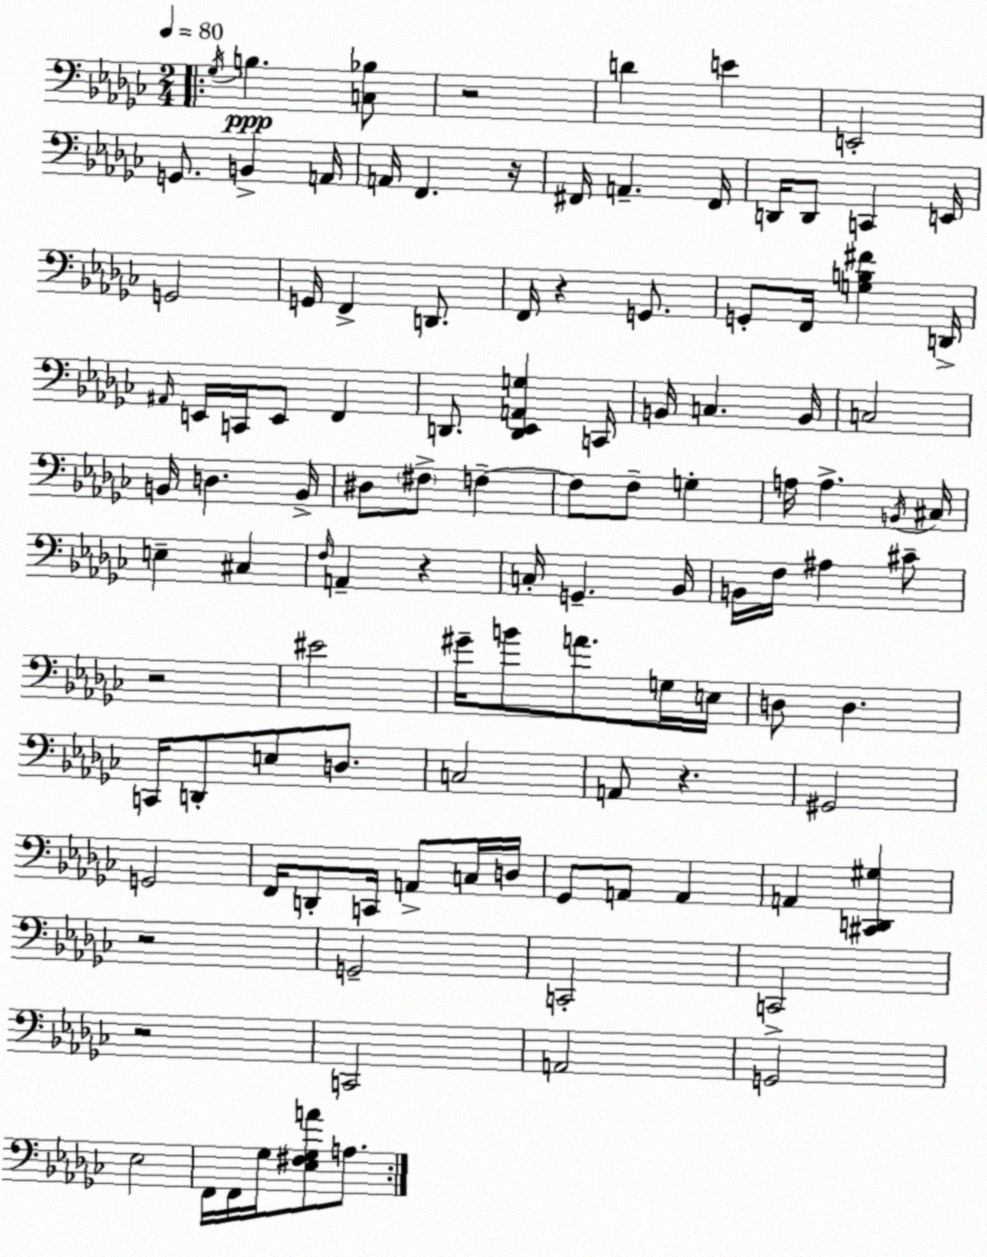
X:1
T:
M:2/4
L:1/8
Q:1/4=80
K:Ebm clef=bass
|: {/G,/2} !ppp!=B,3 [=C,_B,] | z4 | =D2 =E2 | .=E,,4 |
=G,,3/2 !accent!=B,,2 =A,,/2 | =A,,/2 F,,3 z/2 | ^F,,/2 !tenuto!=A,,3 ^F,,/2 | =D,,/2 =D,, =C,,2 =E,,/2 |
=G,,4 | =G,,/2 !accent!F,,2 =D,,3/2 | F,,/2 z2 =G,,3/2 | .=G,, F,,/2 [=G,=B,^F]2 !accent!=D,,/2 |
{^A,,/2} =E,,/2 =C,,/2 =E,, F,,2 | =D,,3/2 [=D,,E,,=A,,=G,]2 =C,,/2 | =B,,/2 =C,3 =B,,/2 | =C,4 |
=B,,/2 =D,3 !accent!=B,,/2 | ^D, !accent!^F, !tenuto!=F,2- | F, !tenuto!F, .=G,2 | =A,/2 !accent!=A,3 {/=B,,/2} ^C,/2 |
!tenuto!=E,2 ^C,2 | {F,/2} !tenuto!=A,,2 z2 | .=C,/2 !tenuto!=G,,3 B,,/2 | =B,,/2 F,/2 ^A,2 !tenuto!^C |
z4 | ^E4 | !tenuto!^G/2 =B =A3/2 =G,/2 =E,/2 | =D, =D,3 |
=C,,/2 .=D,, =E, =D,3/2 | =C,4 | =A,, z3 | ^G,,4 |
=G,,4 | F,,/2 .=D,, =C,,/2 !accent!=A,, =C,/2 =D,/2 | G,, =A,, =A,,2 | =A,,2 [^C,,=D,,^G,]2 |
z4 | !tenuto!=G,,4 | .=C,,4 | !accent!=C,,4 |
z4 | =C,,4 | =A,,4 | =G,,4 |
E,4 | F,,/2 F,,/2 G,/2 [E,^F,G,=A] =A,3/2 :|